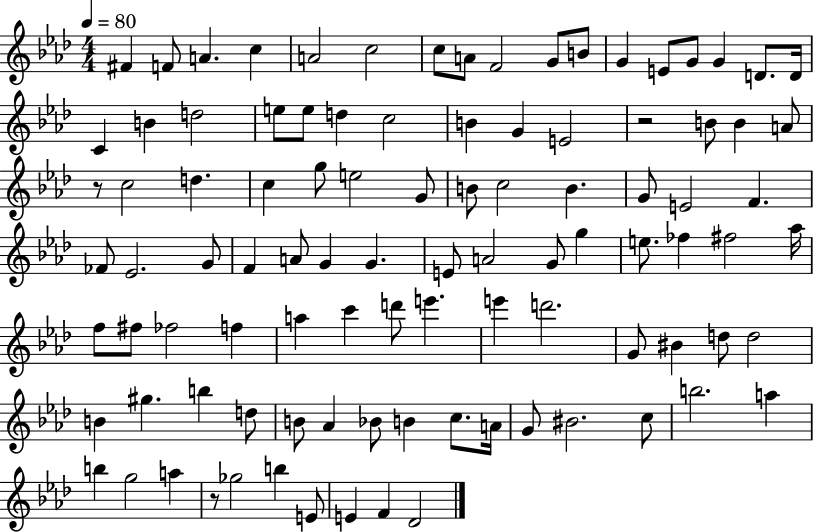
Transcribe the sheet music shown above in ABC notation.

X:1
T:
M:4/4
L:1/8
Q:1/4=80
K:Ab
^F2 =F =A3 c2 | =A4 c4 | c =A F4 G =B | G2 =E G G2 =D3/2 =D/2 |
C2 =B2 =d4 | =e =e =d2 c4 | =B2 G2 =E4 | z4 =B =B2 =A |
z c4 =d3 | c2 g =e4 G | =B c4 =B3 | G =E4 F3 |
_F E6 G | F2 =A G2 G3 | =E =A4 G g2 | =e3/2 _f2 ^f4 a/2 |
f ^f _f4 =f2 | =a2 c'2 =d' =e'3 | =e'2 =d'6 | G ^B2 =d =d4 |
=B2 ^g3 =b2 =d | =B A2 _B =B2 c3/2 =A/2 | G ^B6 c | =b6 =a2 |
=b2 g4 =a2 | z _g4 =b2 =E | =E2 F2 D4 |]